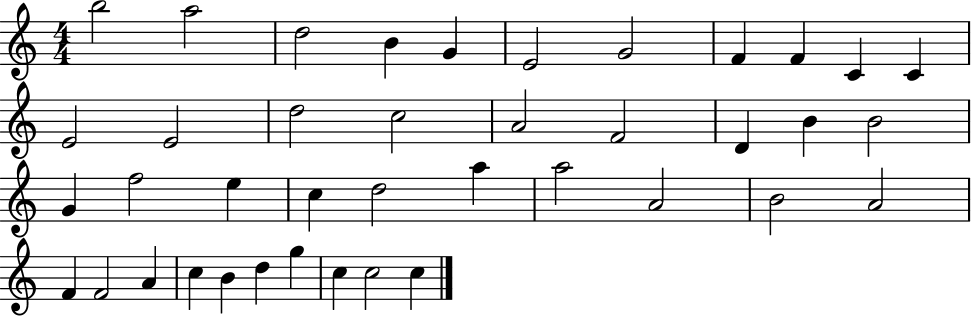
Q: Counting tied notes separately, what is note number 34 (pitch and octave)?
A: C5